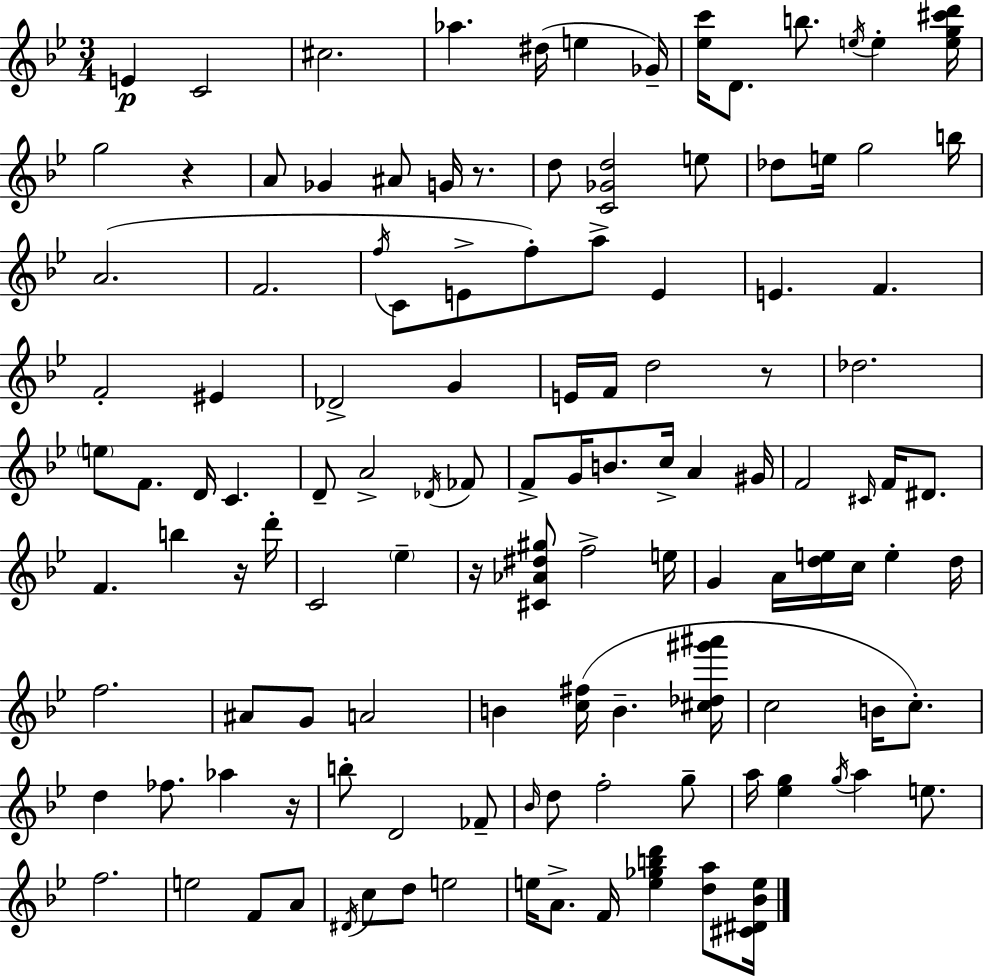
X:1
T:
M:3/4
L:1/8
K:Bb
!p!=E2 C4 | ^c6 | _a3 (^d/2 =e2 !tenuto!_G/2) | [ec']/2 D3/2 =b3/2 {/=e/2} .=e2 [=eg^c'd']/2 |
g4 z2 | A _G2 ^A =G/2 z3/2 | d [C_Gd]4 =e | _d =e/2 g4 =b/2 |
(A6 | F6 | {/f/2} C !accent!=E .f) !accent!a =E2 | =E3 F3 |
.F4 ^E2 | !accent!_D4 G2 | =E/2 F/2 d4 z | _d6 |
=e F3/2 D/2 C3 | !tenuto!D !accent!A4 {/_D/2} _F | !accent!F G/2 =B3/2 !accent!c/2 A2 ^G/2 | F4 {^C/2} F/2 ^D3/2 |
F3 =b2 z/2 .d'/2 | C4 !tenuto!e2 | z/2 [^C_A^d^g] !accent!f4 =e/2 | G2 A/2 [d=e]/2 c/2 .=e2 d/2 |
f6 | ^A G =A4 | =B2 ([c^f]/2 !tenuto!=B3 [^c_d^g'^a']/2 | c4 =B/2 .c3/2) |
d2 _f3/2 _a2 z/2 | .=b D4 !tenuto!_F | {B/2} d .f4 !tenuto!g | a/2 [eg]2 {/g/2} a2 =e3/2 |
f6 | =e4 F A | {/^D/2} c =d =e4 | =e/2 !accent!A3/2 F/2 [=e_g=bd']2 [da] [^C^D_B=e]/2 |]